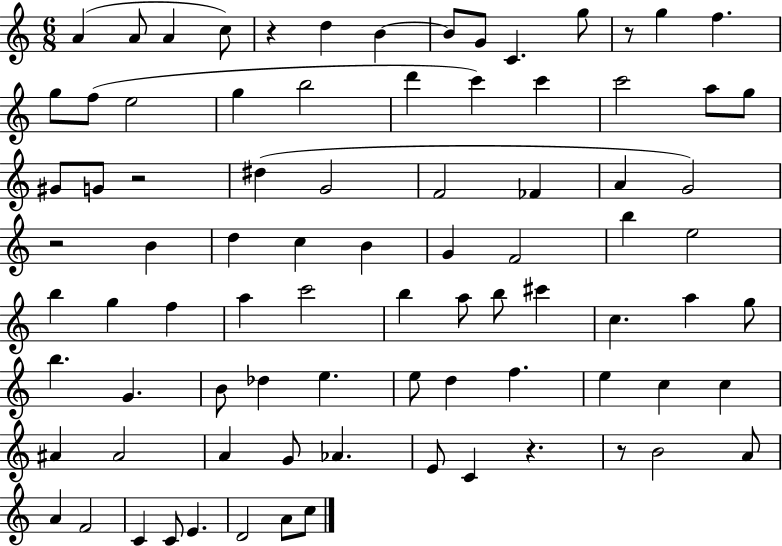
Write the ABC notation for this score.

X:1
T:
M:6/8
L:1/8
K:C
(A2 A A2 c) | z2 d2 B2- | B G C3 g | z g2 f3 |
g (f e4 | g2 b4 | d'2 c'2) c'2 | c'4 a g |
^G =G z4 | (^d2 G4 | F4 _F2 | A2 G4) |
z4 B2 | d2 c2 B2 | G2 F4 | b2 e4 |
b2 g2 f2 | a2 c'4 | b2 a b ^c'2 | c3 a2 g |
b3 G3 | B _d2 e3 | e d2 f3 | e2 c2 c2 |
^A2 ^A4 | A2 G _A3 | E C2 z3 | z B4 A |
A2 F4 | C2 C E3 | D4 A c |]